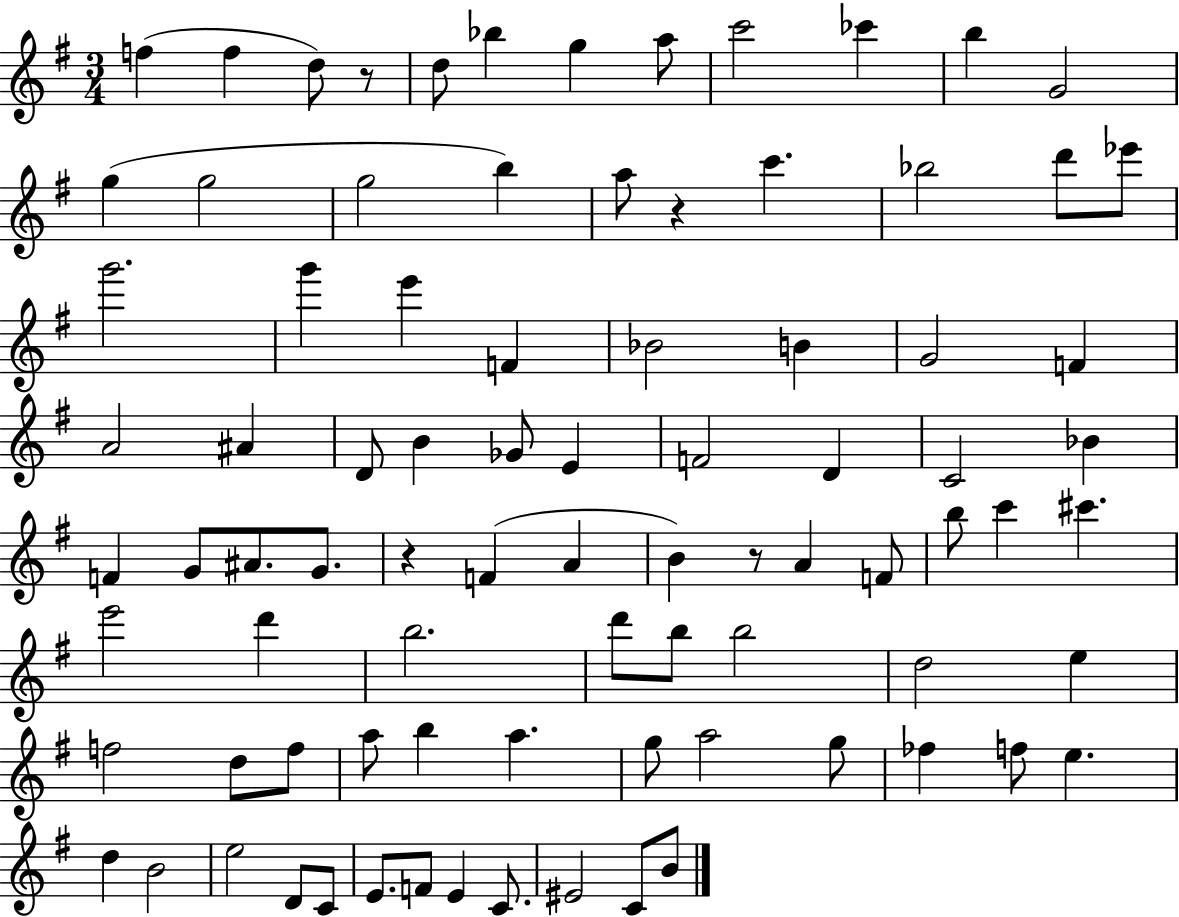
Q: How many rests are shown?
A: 4